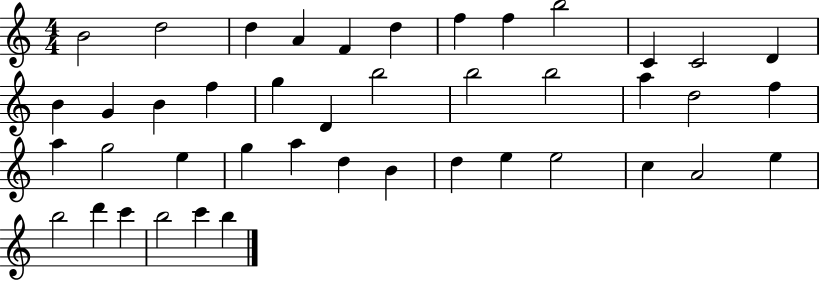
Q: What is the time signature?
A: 4/4